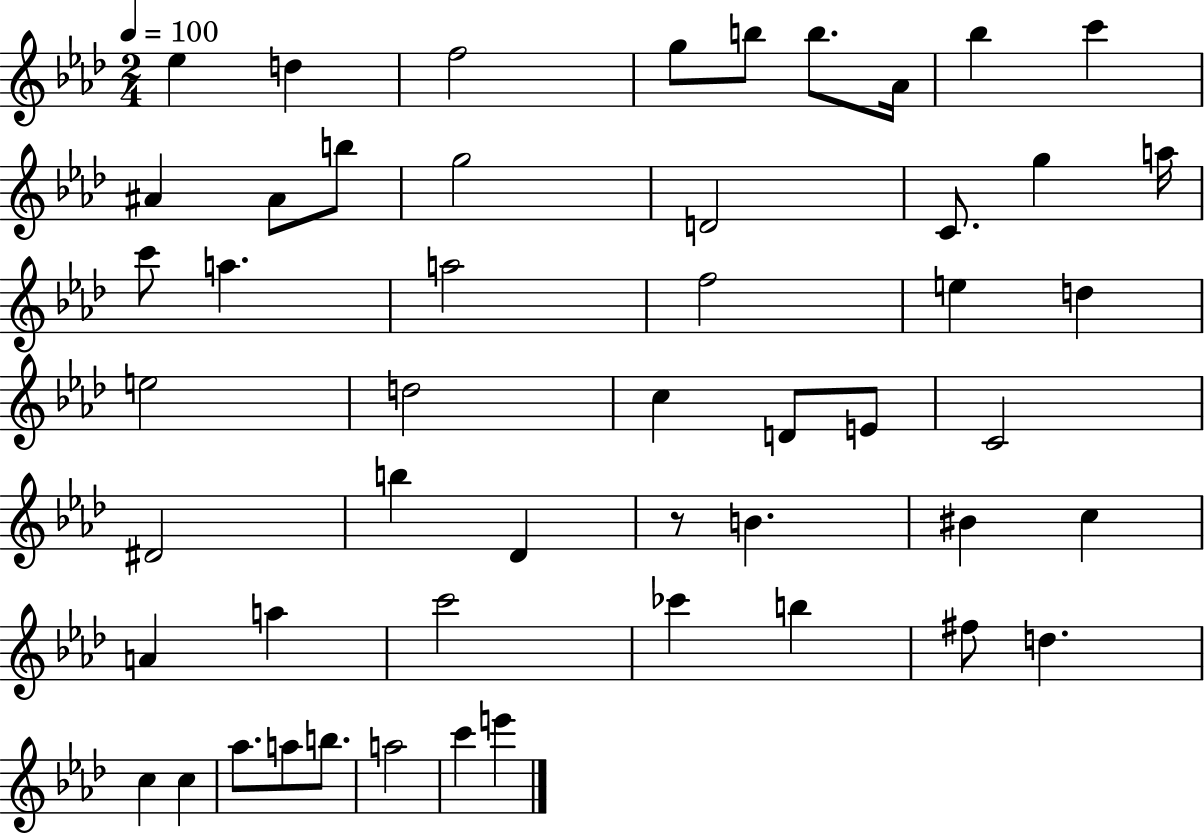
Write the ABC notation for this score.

X:1
T:
M:2/4
L:1/8
Q:1/4=100
K:Ab
e2 =d2 | f4 | g =b =b3/2 A/2 | b2 c'2 |
^A2 ^A =b | g4 | =D4 | C3/2 g2 =a/2 |
c' =a3 | =a4 | f4 | =e2 =d2 |
=e4 | =d4 | c2 =D =E | C4 |
^D4 | =b2 D2 | z =B3 | ^B2 c2 |
=A2 =a2 | c'4 | _c'2 =b2 | ^f =d3 |
c2 c2 | a3/2 =a =b3/2 | =a4 | c'2 =e'2 |]